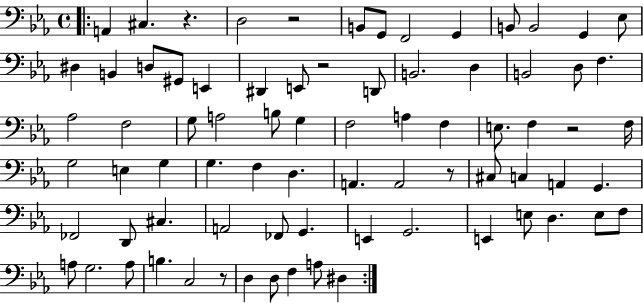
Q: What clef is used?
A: bass